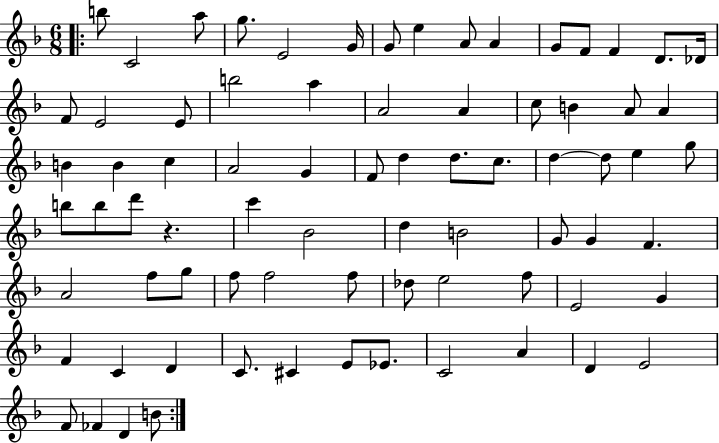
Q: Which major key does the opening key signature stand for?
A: F major